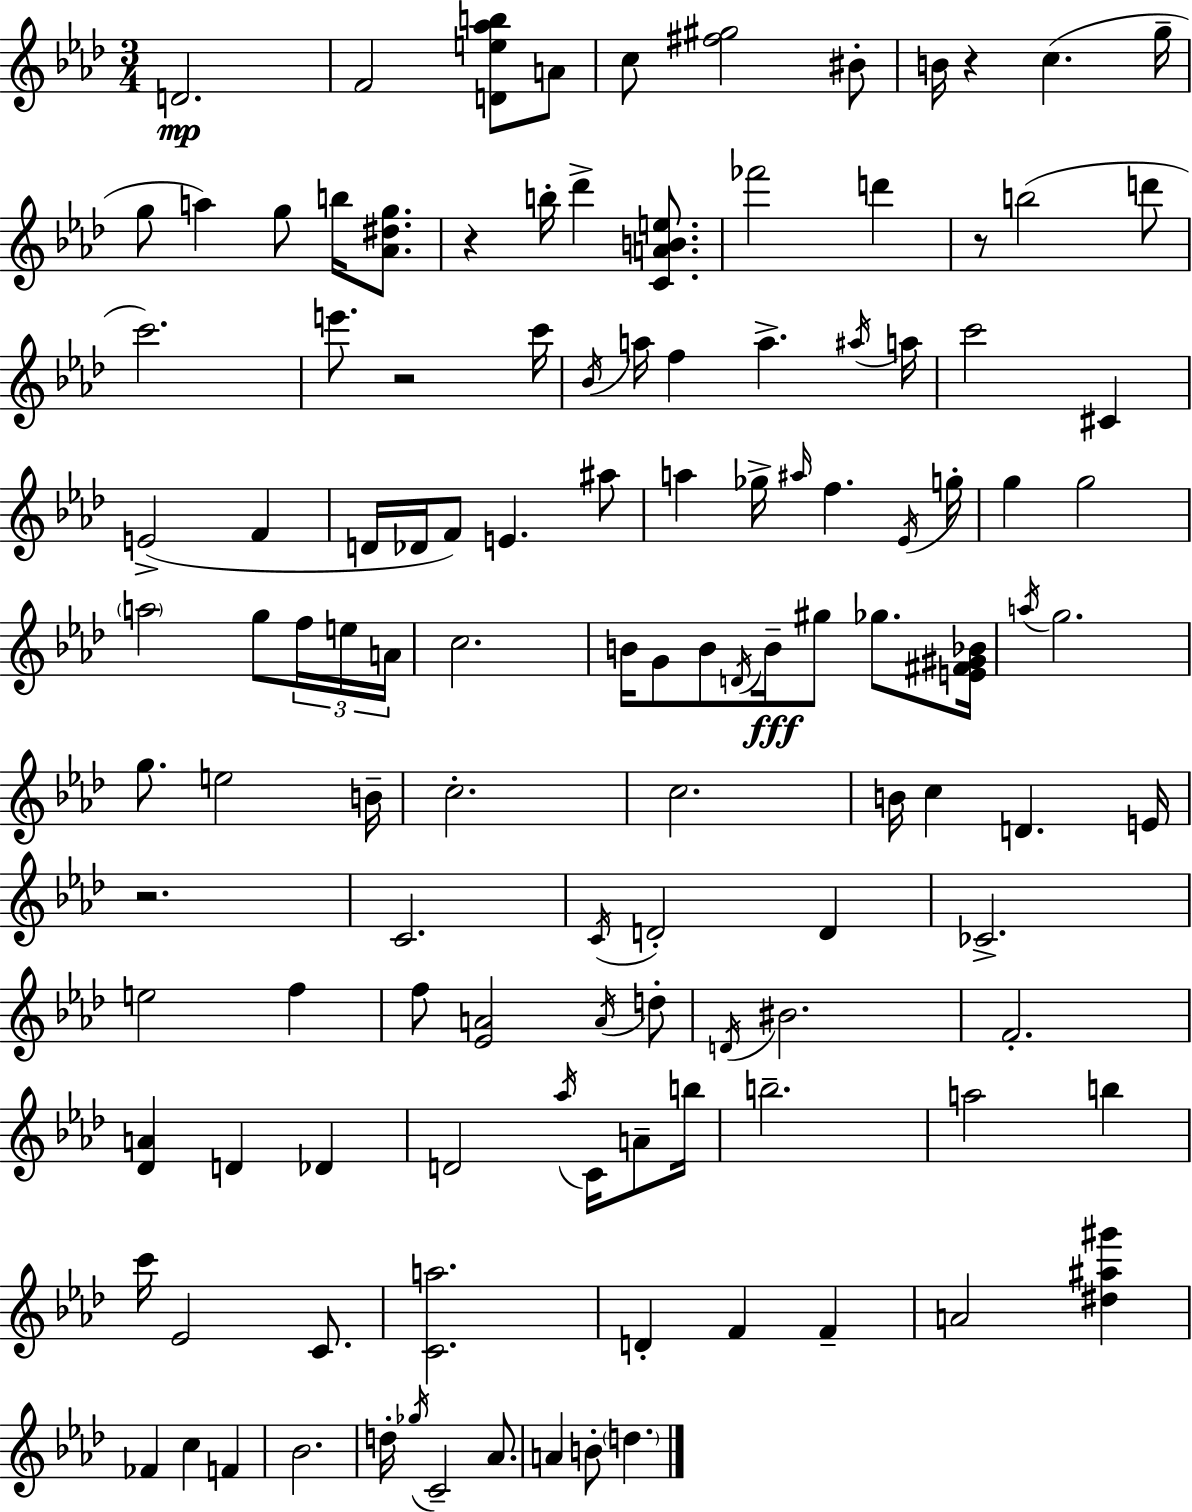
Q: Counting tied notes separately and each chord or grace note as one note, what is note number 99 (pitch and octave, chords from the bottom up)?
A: C6